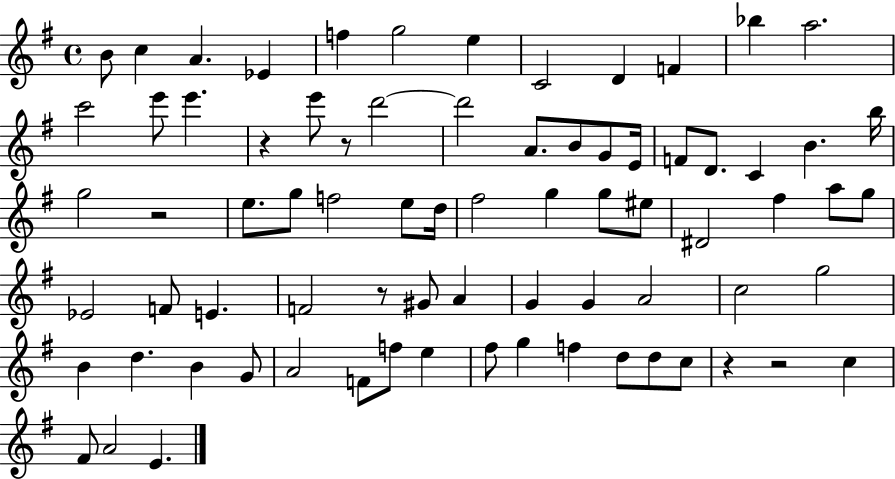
B4/e C5/q A4/q. Eb4/q F5/q G5/h E5/q C4/h D4/q F4/q Bb5/q A5/h. C6/h E6/e E6/q. R/q E6/e R/e D6/h D6/h A4/e. B4/e G4/e E4/s F4/e D4/e. C4/q B4/q. B5/s G5/h R/h E5/e. G5/e F5/h E5/e D5/s F#5/h G5/q G5/e E#5/e D#4/h F#5/q A5/e G5/e Eb4/h F4/e E4/q. F4/h R/e G#4/e A4/q G4/q G4/q A4/h C5/h G5/h B4/q D5/q. B4/q G4/e A4/h F4/e F5/e E5/q F#5/e G5/q F5/q D5/e D5/e C5/e R/q R/h C5/q F#4/e A4/h E4/q.